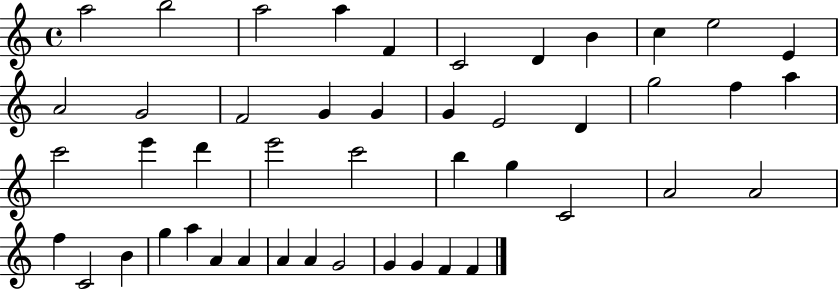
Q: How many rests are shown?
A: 0